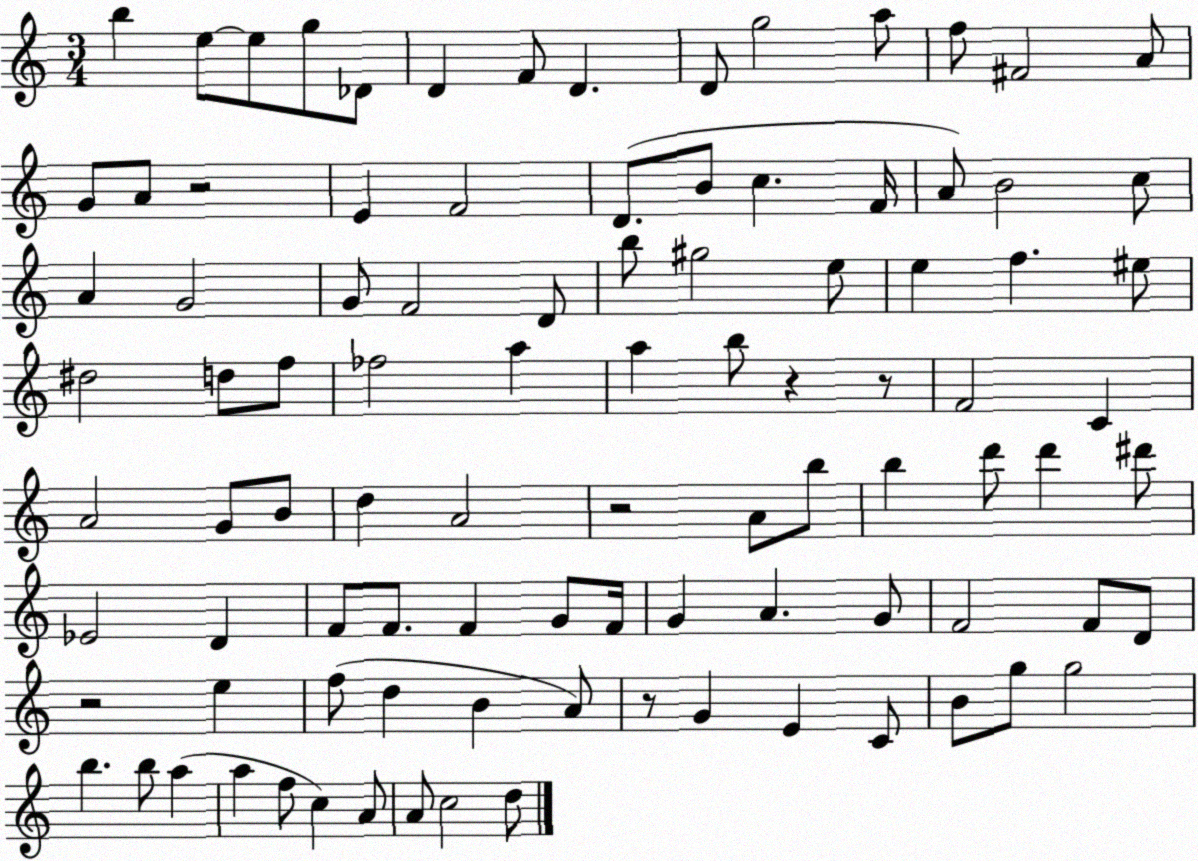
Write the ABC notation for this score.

X:1
T:
M:3/4
L:1/8
K:C
b2 e- e g _D | D2 F D3 | D g4 a | f ^F4 A |
G A z4 | E2 F4 | (D3/2 B c3 F/2 | A) B4 c |
A2 G4 | G F4 D | b ^g4 e | e2 f3 ^e |
^d4 =d f | _f4 a2 | a2 b z2 z | F4 C2 |
A4 G B | d2 A4 | z4 A b | b2 d' d'2 ^d' |
_E4 D2 | F F3/2 F2 G F/2 | G2 A3 G | F4 F D |
z4 e2 | (f d2 B2 A) | z G2 E2 C | B g g4 |
b3 b (a2 | a2 f c2) A | A c4 d |]